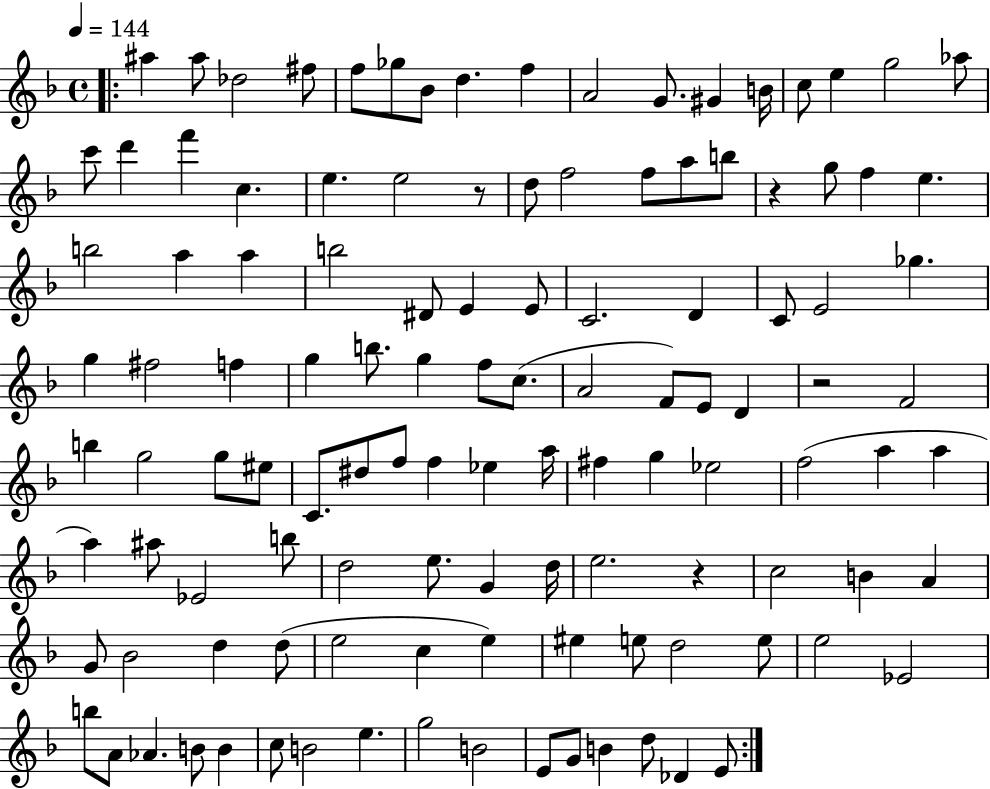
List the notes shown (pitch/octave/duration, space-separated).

A#5/q A#5/e Db5/h F#5/e F5/e Gb5/e Bb4/e D5/q. F5/q A4/h G4/e. G#4/q B4/s C5/e E5/q G5/h Ab5/e C6/e D6/q F6/q C5/q. E5/q. E5/h R/e D5/e F5/h F5/e A5/e B5/e R/q G5/e F5/q E5/q. B5/h A5/q A5/q B5/h D#4/e E4/q E4/e C4/h. D4/q C4/e E4/h Gb5/q. G5/q F#5/h F5/q G5/q B5/e. G5/q F5/e C5/e. A4/h F4/e E4/e D4/q R/h F4/h B5/q G5/h G5/e E#5/e C4/e. D#5/e F5/e F5/q Eb5/q A5/s F#5/q G5/q Eb5/h F5/h A5/q A5/q A5/q A#5/e Eb4/h B5/e D5/h E5/e. G4/q D5/s E5/h. R/q C5/h B4/q A4/q G4/e Bb4/h D5/q D5/e E5/h C5/q E5/q E#5/q E5/e D5/h E5/e E5/h Eb4/h B5/e A4/e Ab4/q. B4/e B4/q C5/e B4/h E5/q. G5/h B4/h E4/e G4/e B4/q D5/e Db4/q E4/e